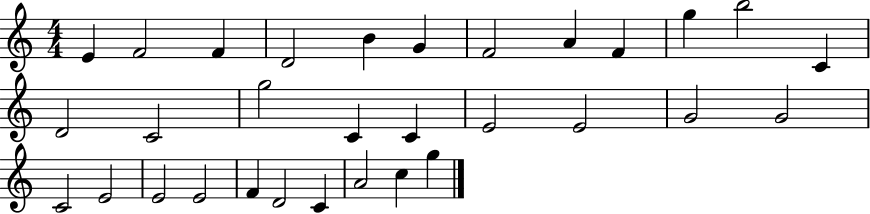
{
  \clef treble
  \numericTimeSignature
  \time 4/4
  \key c \major
  e'4 f'2 f'4 | d'2 b'4 g'4 | f'2 a'4 f'4 | g''4 b''2 c'4 | \break d'2 c'2 | g''2 c'4 c'4 | e'2 e'2 | g'2 g'2 | \break c'2 e'2 | e'2 e'2 | f'4 d'2 c'4 | a'2 c''4 g''4 | \break \bar "|."
}